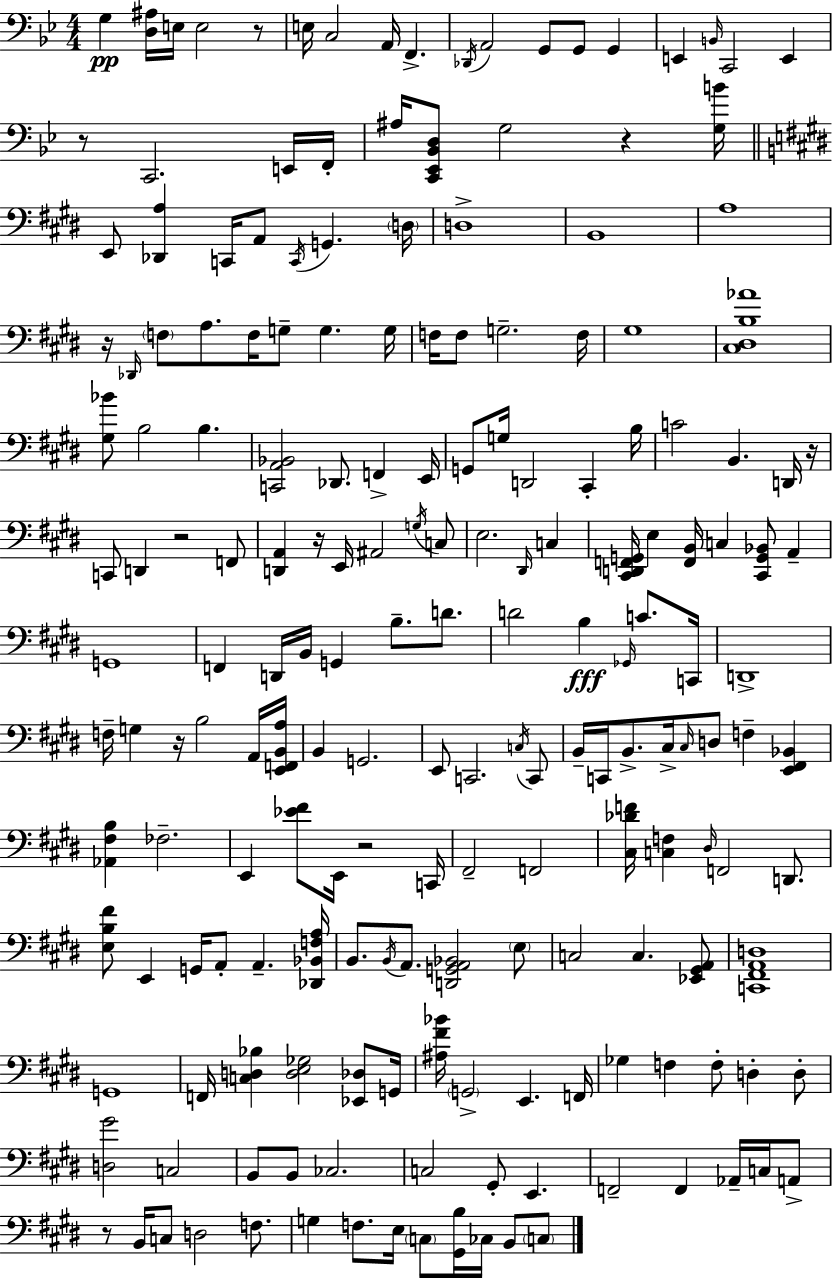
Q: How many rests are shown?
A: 10